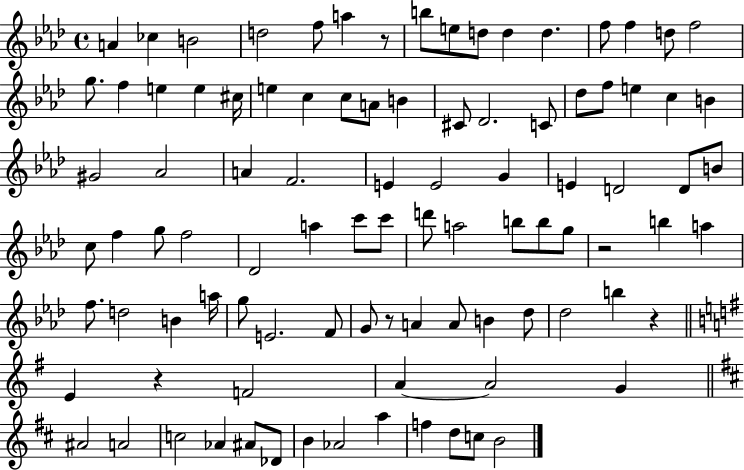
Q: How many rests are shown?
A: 5